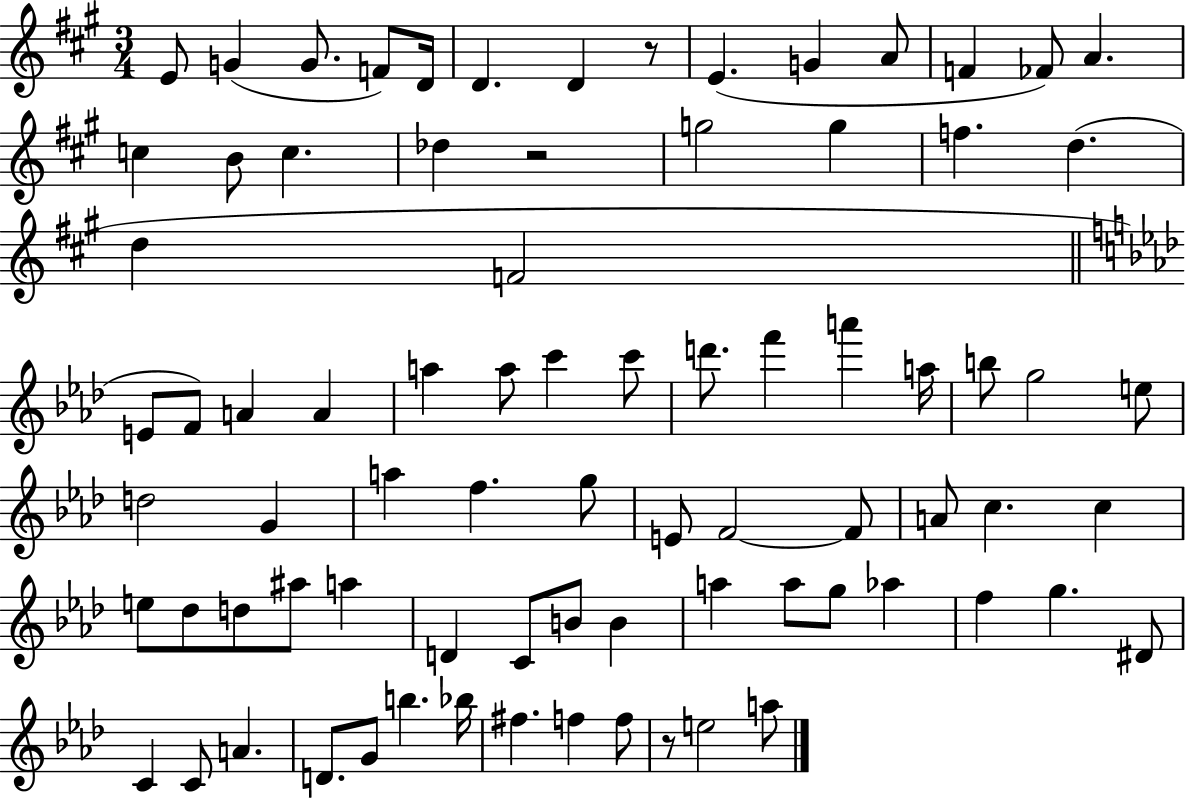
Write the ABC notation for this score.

X:1
T:
M:3/4
L:1/8
K:A
E (=G2 =G3/2 =F) D/2 | D3 D2 z | (E3 =G2 A | =F2 _F) A3 |
=c2 B =c3 | _d2 z4 | =g4 =g2 | =f3 (d3 |
d2 =F4 ||
K:Fm
=E F) =A2 =A2 | =a2 =a c'2 c' | =d'3/2 f'2 =a'2 =a/2 | =b g4 =e |
=d4 G2 | =a2 f3 g | =E F4- F | =A c3 c2 |
=e d =d ^a =a2 | =D2 C =B =B2 | =a2 =a g _a2 | f2 g3 ^D |
C2 C =A3 | =D3/2 G =b3 _b/2 | ^f3 =f2 =f | z =e4 =a |]